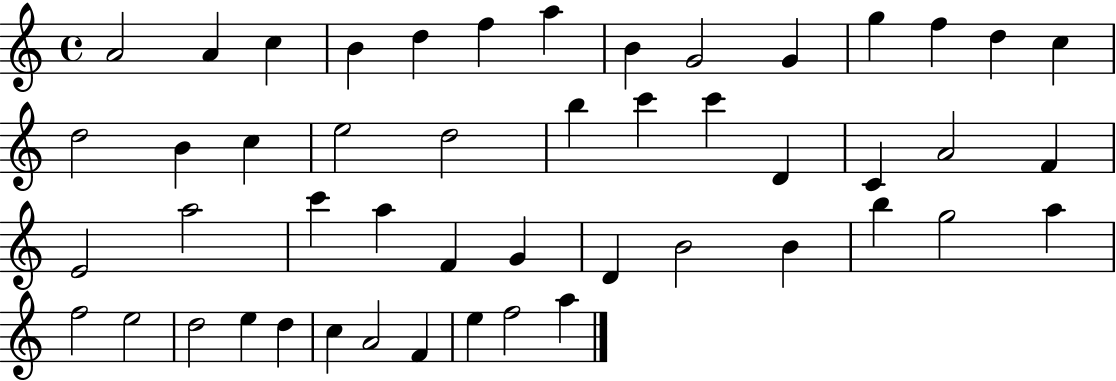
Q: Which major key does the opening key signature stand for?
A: C major